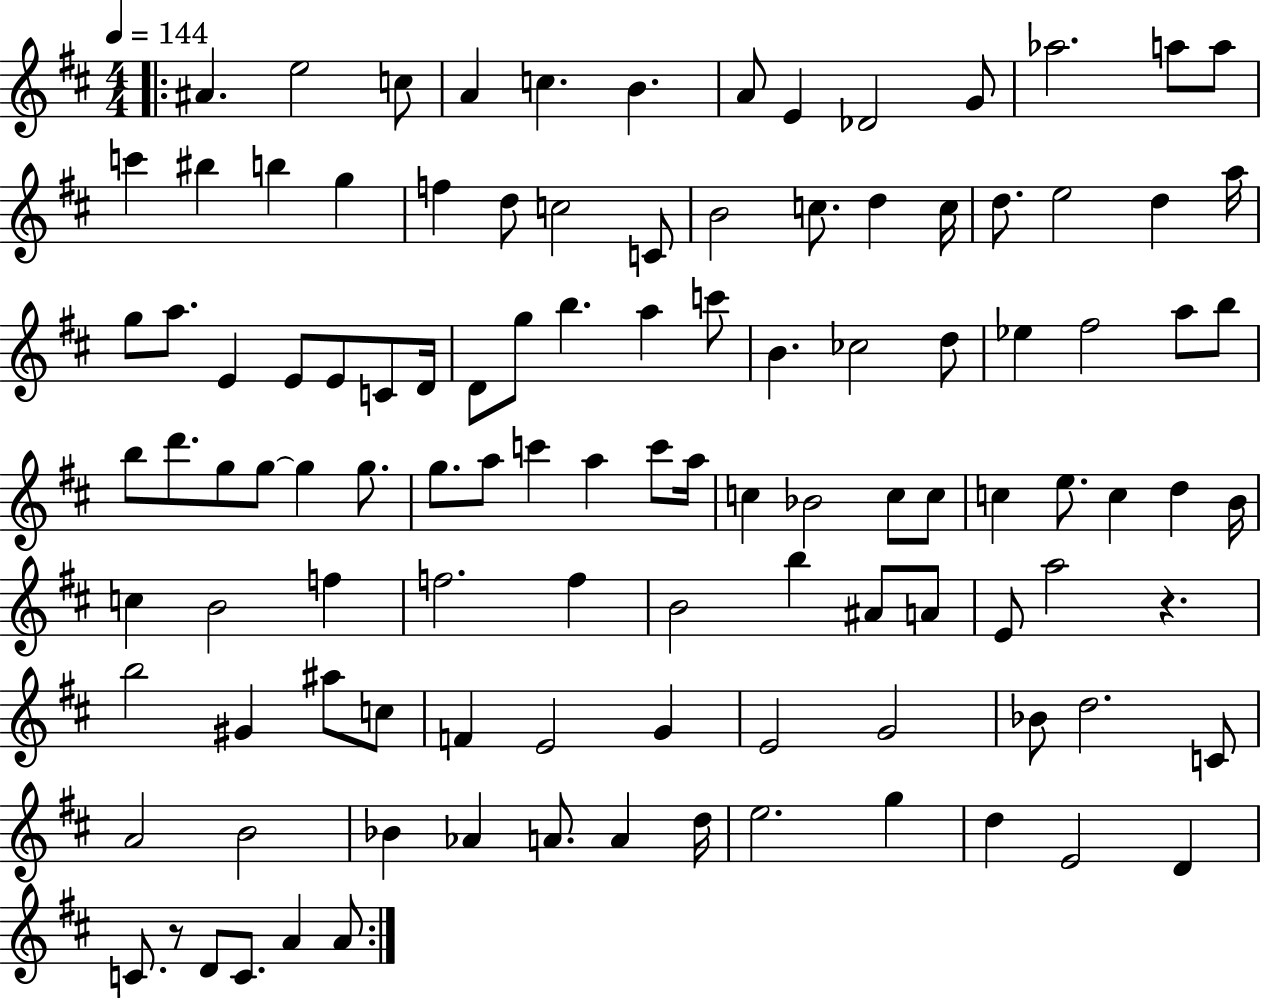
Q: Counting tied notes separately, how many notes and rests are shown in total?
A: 111